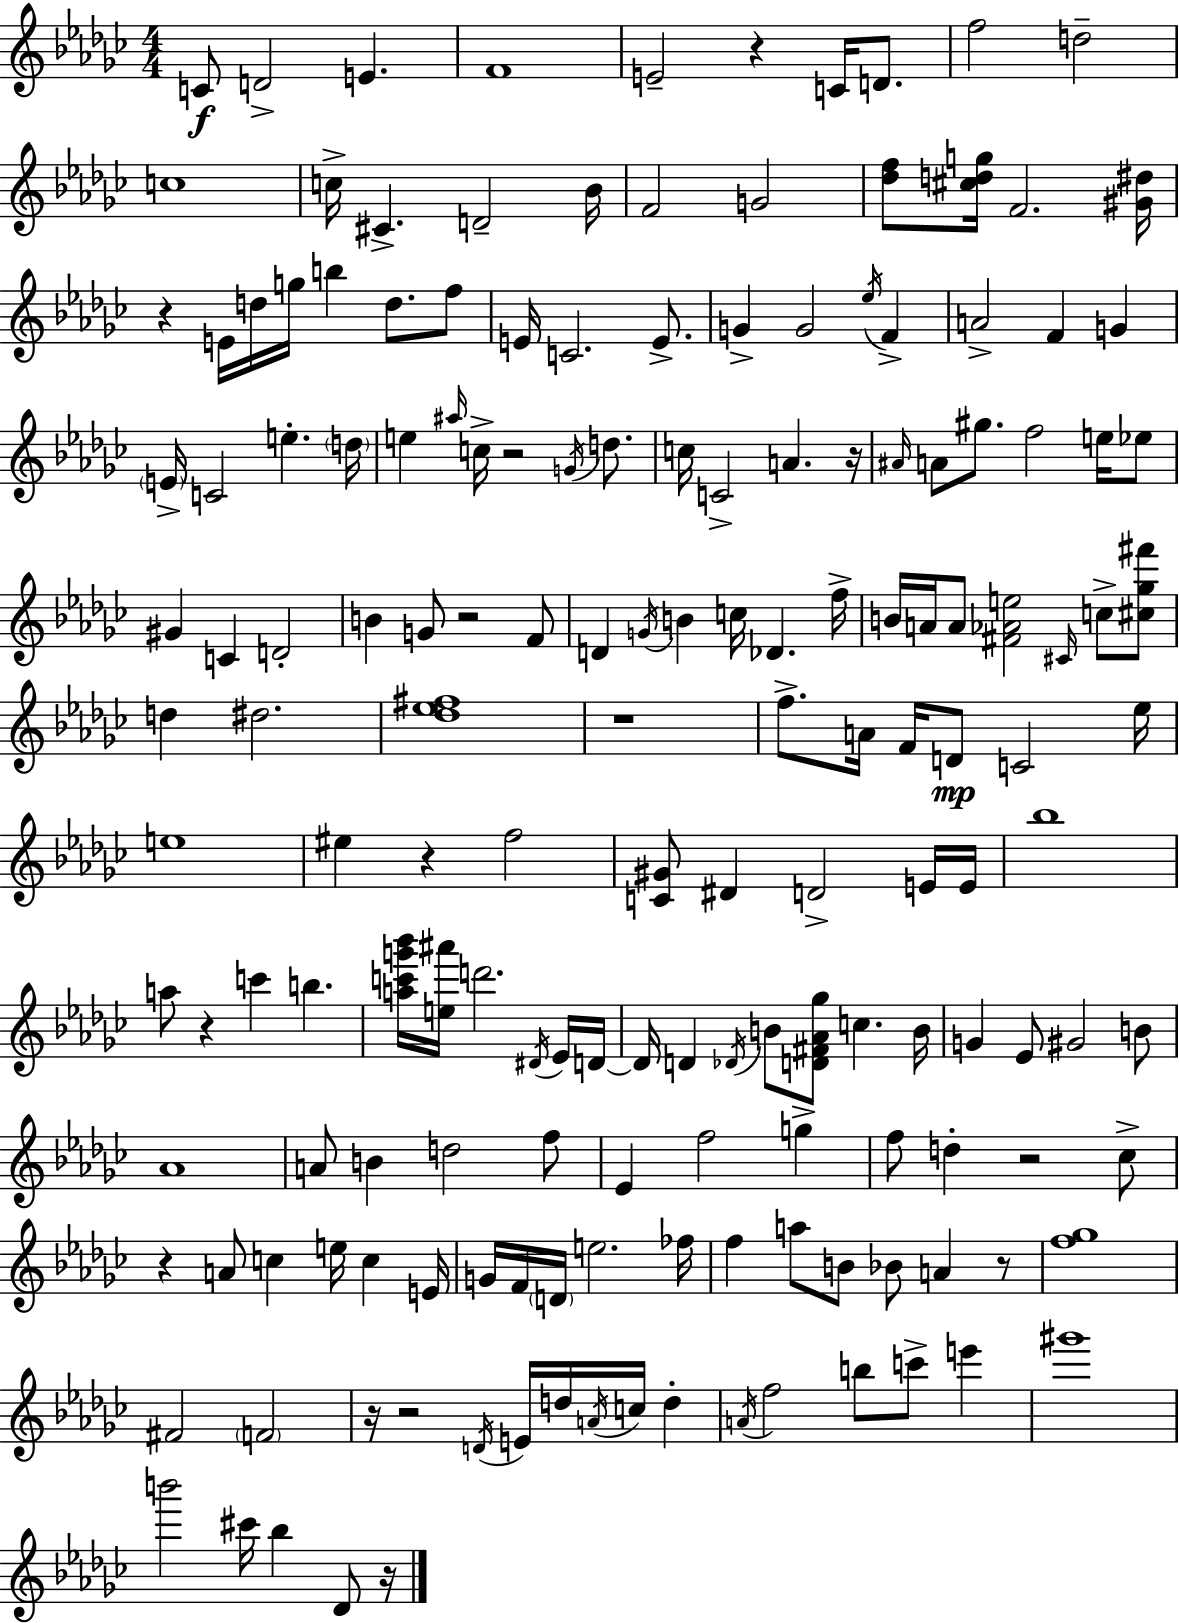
{
  \clef treble
  \numericTimeSignature
  \time 4/4
  \key ees \minor
  c'8\f d'2-> e'4. | f'1 | e'2-- r4 c'16 d'8. | f''2 d''2-- | \break c''1 | c''16-> cis'4.-> d'2-- bes'16 | f'2 g'2 | <des'' f''>8 <cis'' d'' g''>16 f'2. <gis' dis''>16 | \break r4 e'16 d''16 g''16 b''4 d''8. f''8 | e'16 c'2. e'8.-> | g'4-> g'2 \acciaccatura { ees''16 } f'4-> | a'2-> f'4 g'4 | \break \parenthesize e'16-> c'2 e''4.-. \parenthesize d''16 | e''4 \grace { ais''16 } c''16-> r2 \acciaccatura { g'16 } d''8. | c''16 c'2-> a'4. r16 | \grace { ais'16 } a'8 gis''8. f''2 e''16 ees''8 | \break gis'4 c'4 d'2-. | b'4 g'8 r2 f'8 | d'4 \acciaccatura { g'16 } b'4 c''16 des'4. f''16-> | b'16 a'16 a'8 <fis' aes' e''>2 \grace { cis'16 } c''8-> <cis'' ges'' fis'''>8 | \break d''4 dis''2. | <des'' ees'' fis''>1 | r1 | f''8.-> a'16 f'16 d'8\mp c'2 ees''16 | \break e''1 | eis''4 r4 f''2 | <c' gis'>8 dis'4 d'2-> e'16 e'16 | bes''1 | \break a''8 r4 c'''4 b''4. | <a'' c''' g''' bes'''>16 <e'' ais'''>16 d'''2. \acciaccatura { dis'16 } ees'16 d'16~ | d'16 d'4 \acciaccatura { des'16 } b'8 <d' fis' aes' ges''>8 c''4. b'16 | g'4 ees'8 gis'2 b'8 | \break aes'1 | a'8 b'4 d''2 f''8 | ees'4 f''2 g''4-> | f''8 d''4-. r2 ces''8-> | \break r4 a'8 c''4 e''16 c''4 e'16 | g'16 f'16 \parenthesize d'16 e''2. fes''16 | f''4 a''8 b'8 bes'8 a'4 r8 | <f'' ges''>1 | \break fis'2 \parenthesize f'2 | r16 r2 \acciaccatura { d'16 } e'16 d''16 \acciaccatura { a'16 } c''16 d''4-. | \acciaccatura { a'16 } f''2 b''8 c'''8-> e'''4 | gis'''1 | \break b'''2 cis'''16 bes''4 des'8 r16 | \bar "|."
}